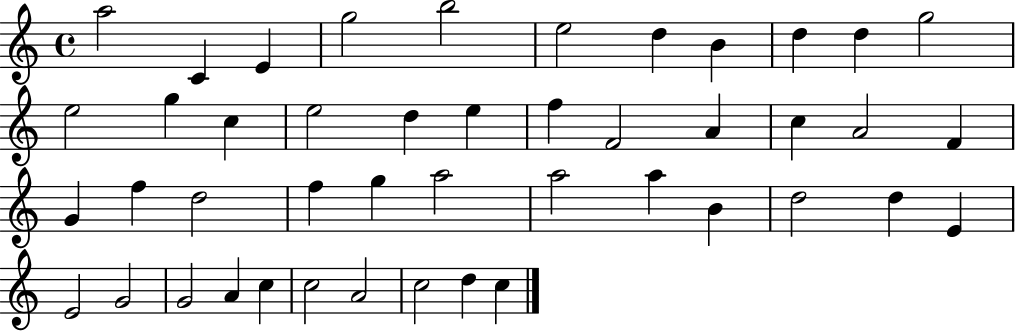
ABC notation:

X:1
T:
M:C
L:1/8
K:C
a4 C2 E2 | g4 b4 | e4 d2 B2 | d2 d2 g4 |
e4 g2 c2 | e4 d2 e2 | f2 F4 A2 | c2 A4 F2 |
G2 f2 d4 | f2 g2 a4 | a4 a2 B2 | d4 d2 E2 |
E4 G4 | G4 A2 c2 | c4 A4 | c4 d2 c2 |]